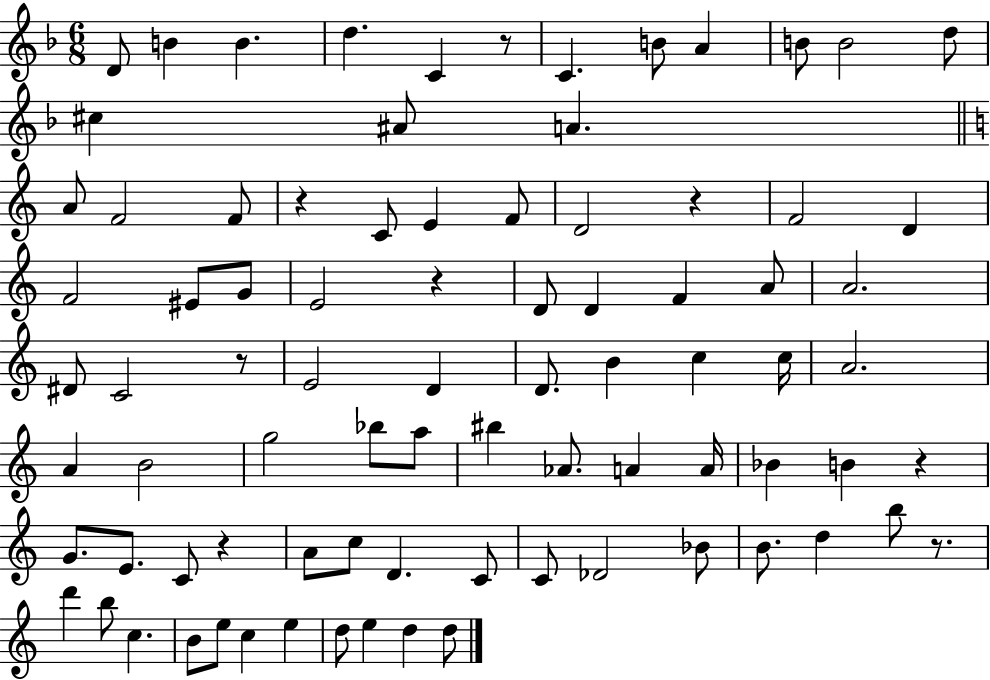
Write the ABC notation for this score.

X:1
T:
M:6/8
L:1/8
K:F
D =B2 =B3 | d3 C2 z | C3 =B A2 | =B =B4 d |
^c2 ^A =A3 ||
K:C
A F4 F | z2 C E2 F | D4 z2 | F4 D2 |
F4 ^E G | E4 z2 | D D2 F2 A | A6 |
^D C4 z | E4 D2 | D3/2 B2 c2 c/2 | A6 |
A2 B4 | g4 _b a | ^b2 _A3/2 =A2 =A/2 | _B2 =B2 z2 |
G3/2 E3/2 C z2 | A c D3 C | C _D4 _B | B3/2 d2 b z3/2 |
d'2 b c3 | B e c2 e2 | d e2 d2 d |]